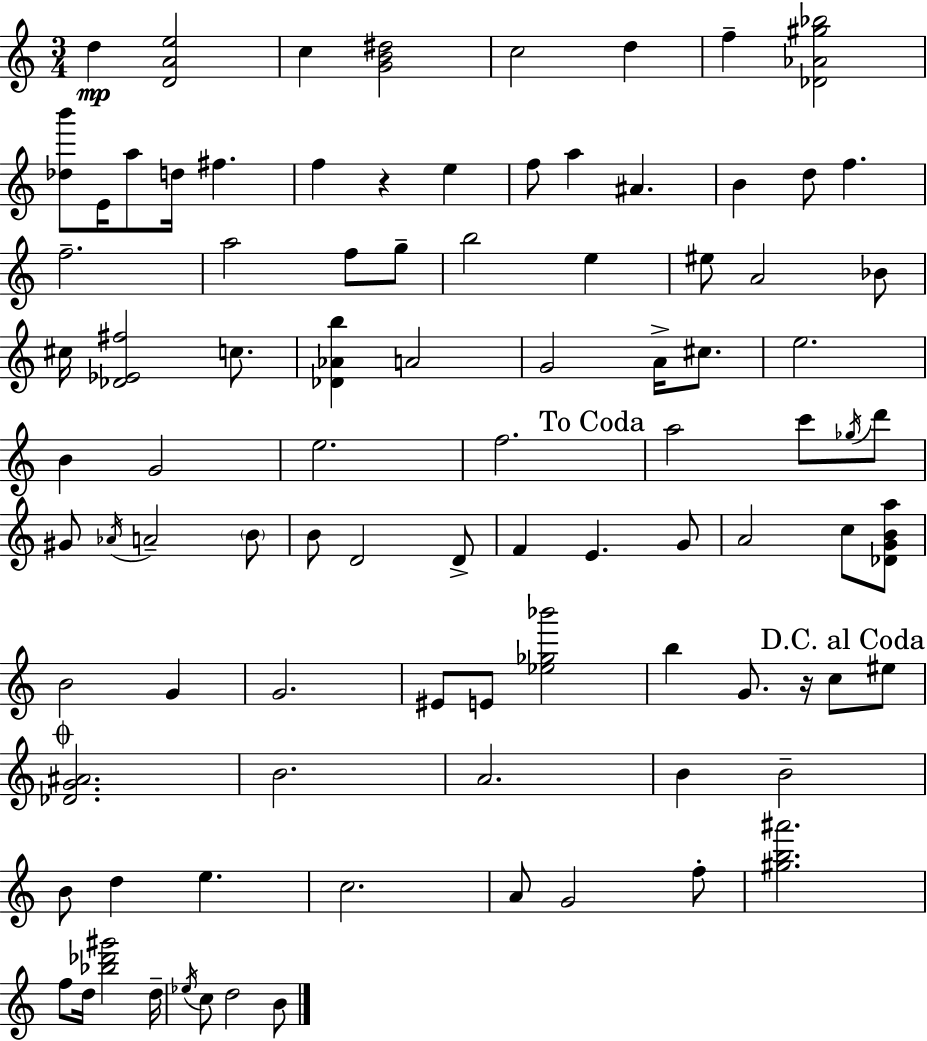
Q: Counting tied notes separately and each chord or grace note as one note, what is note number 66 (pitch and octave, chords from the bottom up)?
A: [Eb5,Gb5,Bb6]